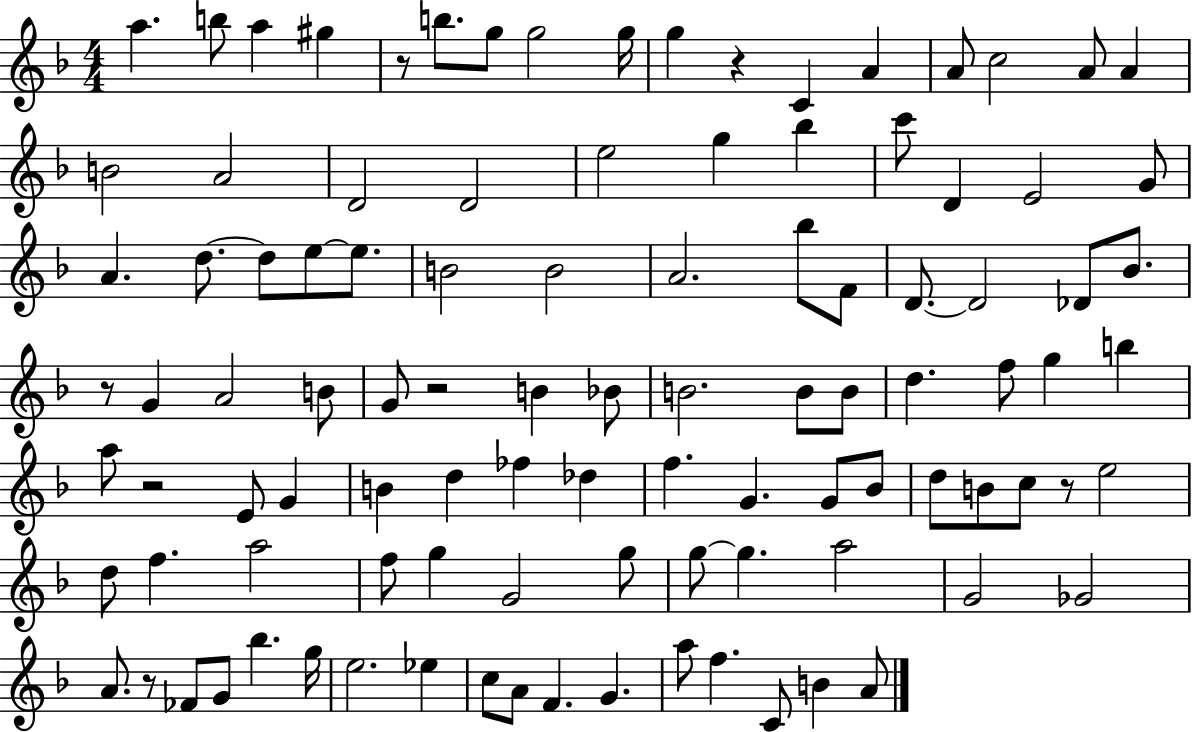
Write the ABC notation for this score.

X:1
T:
M:4/4
L:1/8
K:F
a3 =b a2 ^g2 | z =b3/2 g g4 g/2 | g2 z2 C2 A2 | A c4 A A2 |
=B4 A4 | D4 D4 | e4 g2 b2 | c' D2 E4 G |
A3 d3/2- d e- e3/2 | =B4 =B4 | A6 b F | D3/2- D4 _D B3/2 |
z G2 A4 =B | G z4 =B2 _B | =B6 =B =B | d3 f g2 =b2 |
a z4 E G2 | =B2 d2 _f2 _d2 | f3 G3 G B | d =B c z e4 |
d f3 a4 | f g2 G4 g | g- g3 a4 | G4 _G4 |
A3/2 z _F G b3 g/2 | e6 _e2 | c A F3 G3 | a f3 C =B2 A |]